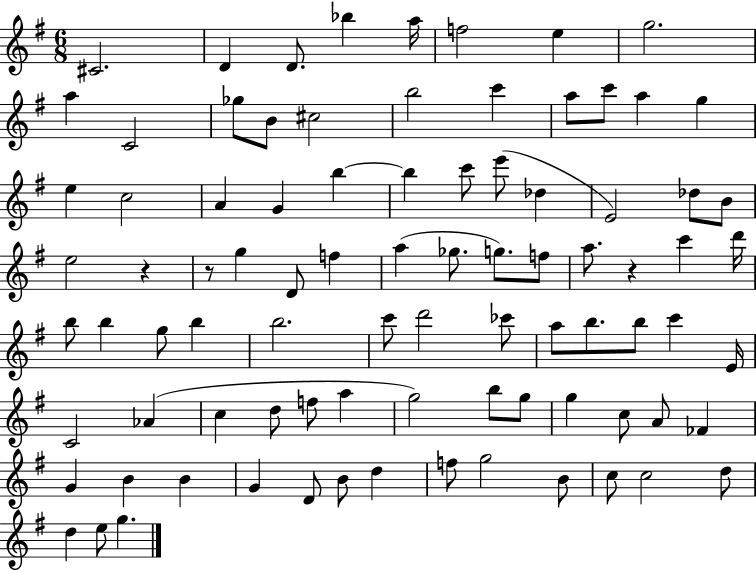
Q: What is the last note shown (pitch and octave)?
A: G5